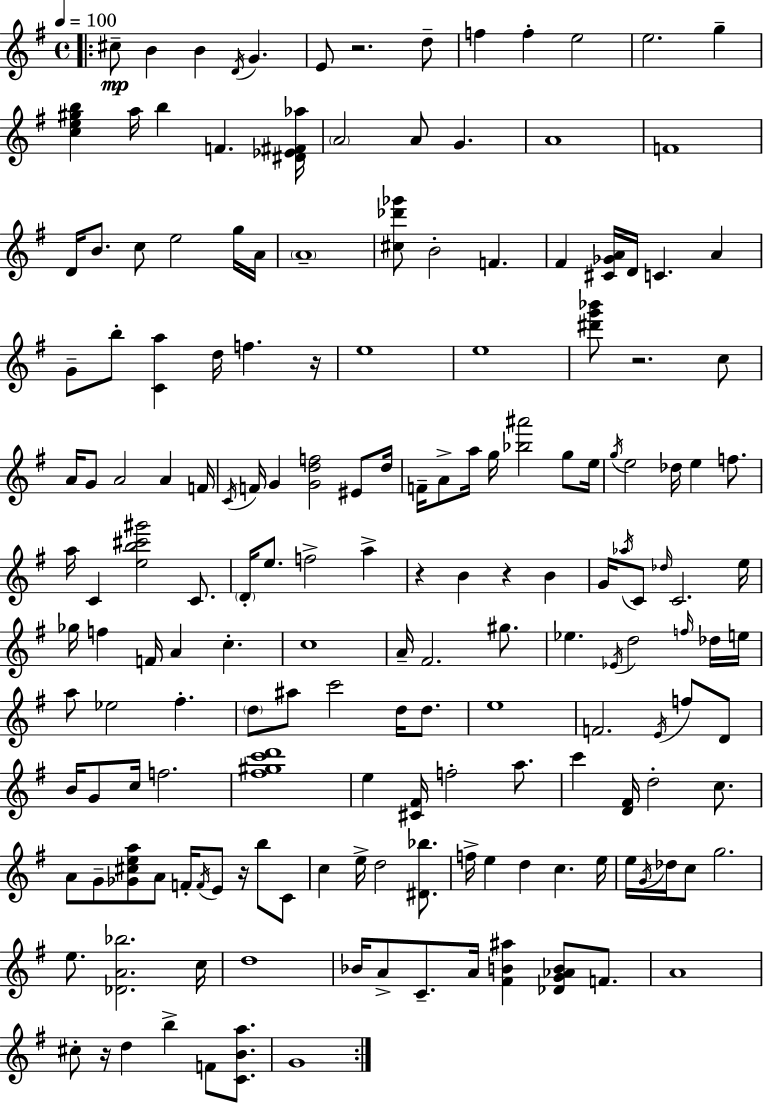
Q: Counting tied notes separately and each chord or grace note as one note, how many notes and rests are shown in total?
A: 174